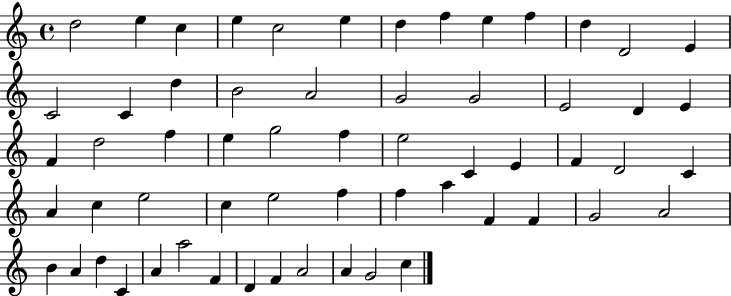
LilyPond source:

{
  \clef treble
  \time 4/4
  \defaultTimeSignature
  \key c \major
  d''2 e''4 c''4 | e''4 c''2 e''4 | d''4 f''4 e''4 f''4 | d''4 d'2 e'4 | \break c'2 c'4 d''4 | b'2 a'2 | g'2 g'2 | e'2 d'4 e'4 | \break f'4 d''2 f''4 | e''4 g''2 f''4 | e''2 c'4 e'4 | f'4 d'2 c'4 | \break a'4 c''4 e''2 | c''4 e''2 f''4 | f''4 a''4 f'4 f'4 | g'2 a'2 | \break b'4 a'4 d''4 c'4 | a'4 a''2 f'4 | d'4 f'4 a'2 | a'4 g'2 c''4 | \break \bar "|."
}